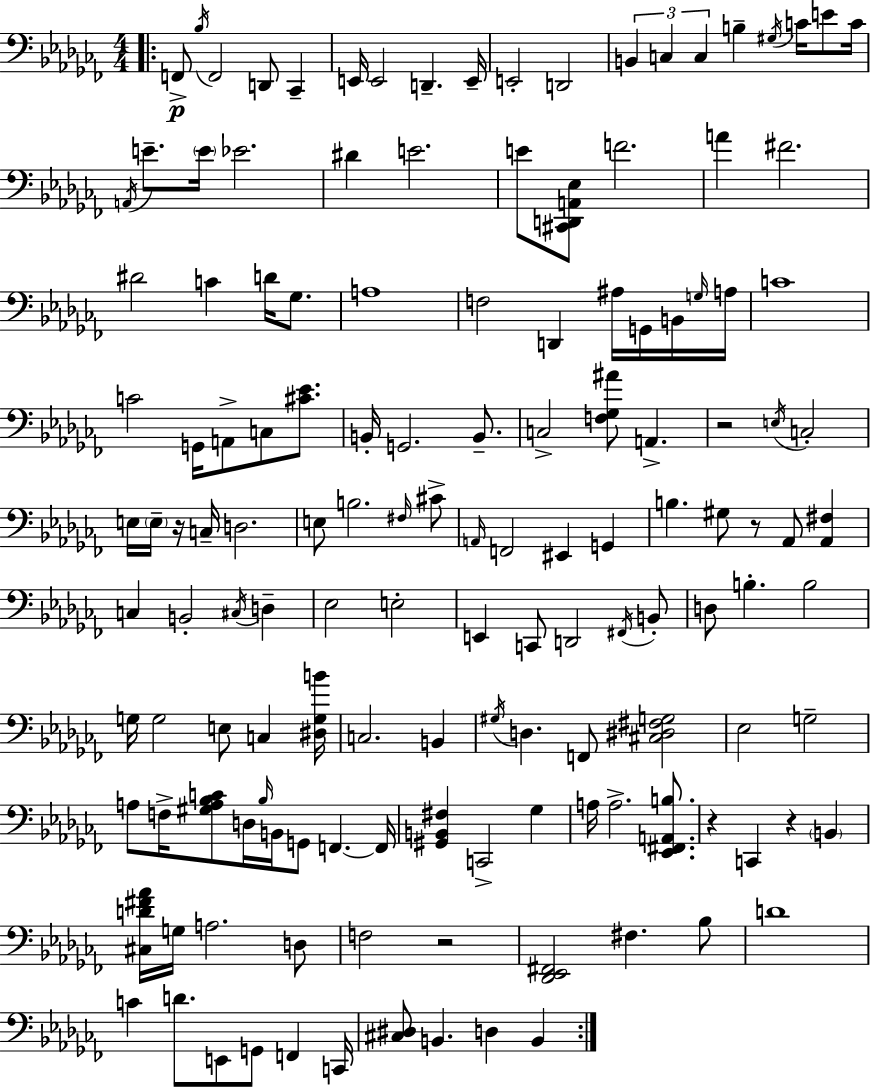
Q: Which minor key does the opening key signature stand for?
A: Ab minor